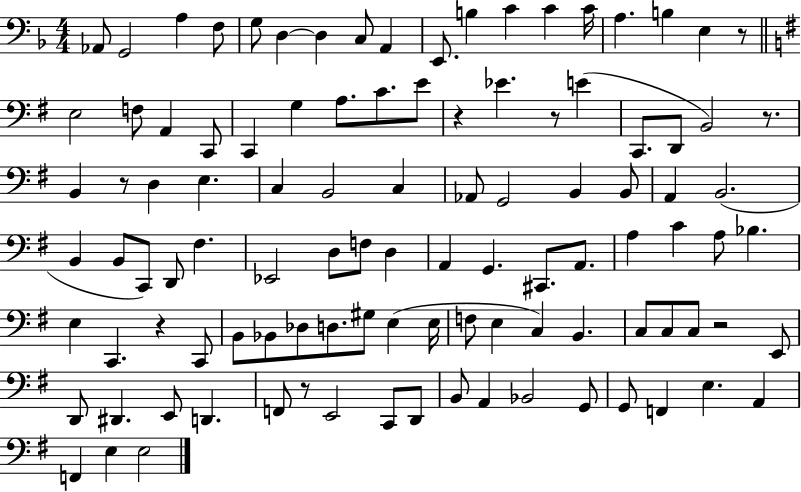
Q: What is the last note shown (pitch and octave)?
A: E3